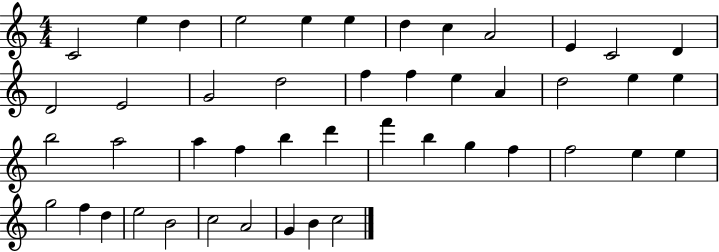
C4/h E5/q D5/q E5/h E5/q E5/q D5/q C5/q A4/h E4/q C4/h D4/q D4/h E4/h G4/h D5/h F5/q F5/q E5/q A4/q D5/h E5/q E5/q B5/h A5/h A5/q F5/q B5/q D6/q F6/q B5/q G5/q F5/q F5/h E5/q E5/q G5/h F5/q D5/q E5/h B4/h C5/h A4/h G4/q B4/q C5/h